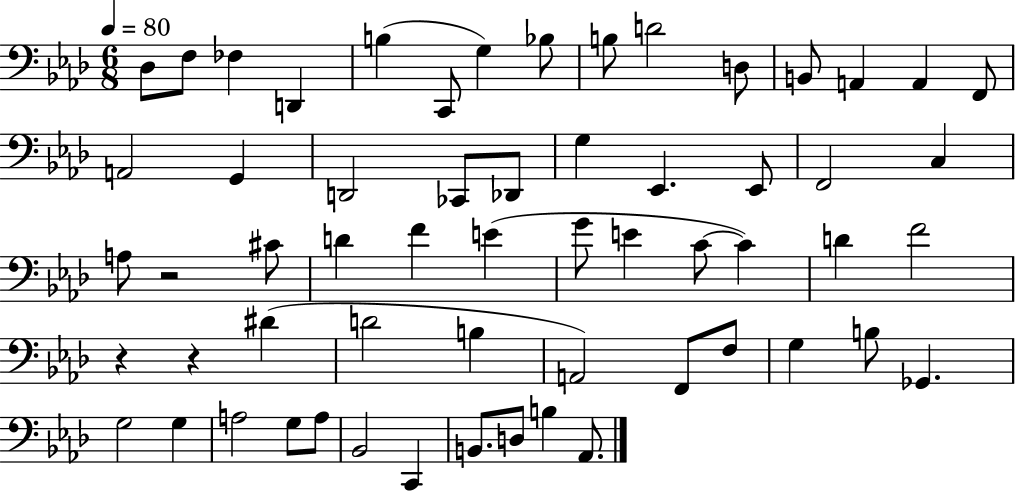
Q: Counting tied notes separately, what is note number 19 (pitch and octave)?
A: Cb2